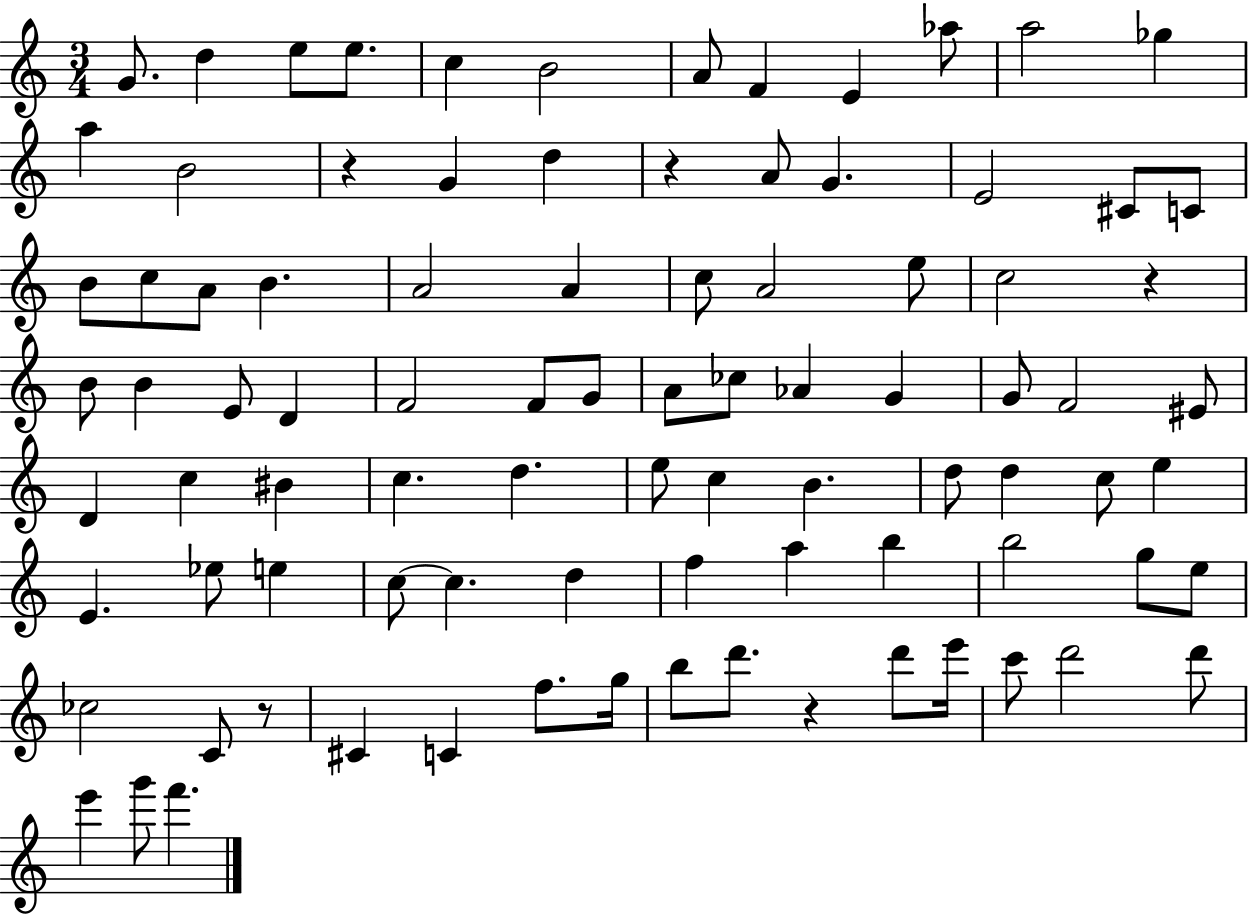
G4/e. D5/q E5/e E5/e. C5/q B4/h A4/e F4/q E4/q Ab5/e A5/h Gb5/q A5/q B4/h R/q G4/q D5/q R/q A4/e G4/q. E4/h C#4/e C4/e B4/e C5/e A4/e B4/q. A4/h A4/q C5/e A4/h E5/e C5/h R/q B4/e B4/q E4/e D4/q F4/h F4/e G4/e A4/e Cb5/e Ab4/q G4/q G4/e F4/h E#4/e D4/q C5/q B#4/q C5/q. D5/q. E5/e C5/q B4/q. D5/e D5/q C5/e E5/q E4/q. Eb5/e E5/q C5/e C5/q. D5/q F5/q A5/q B5/q B5/h G5/e E5/e Cb5/h C4/e R/e C#4/q C4/q F5/e. G5/s B5/e D6/e. R/q D6/e E6/s C6/e D6/h D6/e E6/q G6/e F6/q.